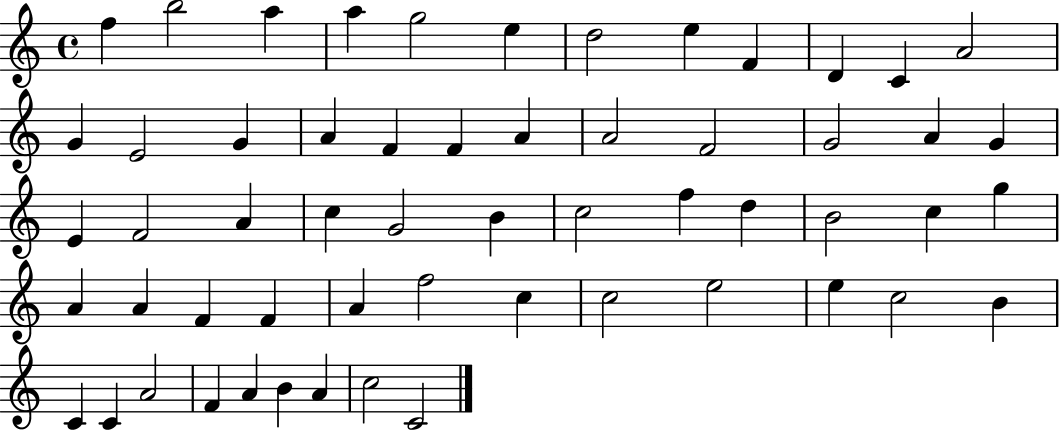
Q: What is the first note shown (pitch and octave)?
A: F5